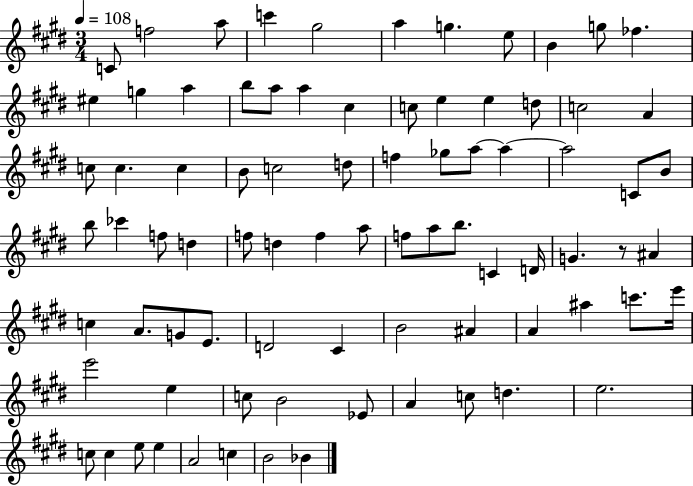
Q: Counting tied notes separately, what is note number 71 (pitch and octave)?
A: C5